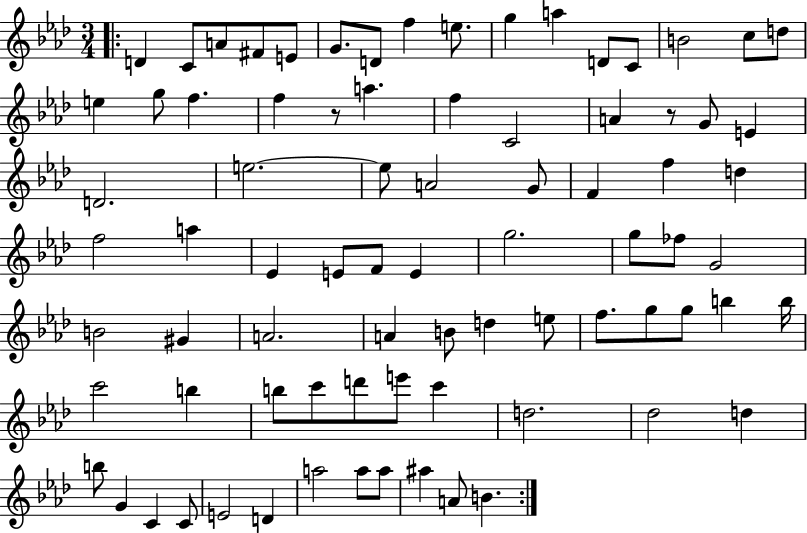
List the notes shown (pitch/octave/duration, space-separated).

D4/q C4/e A4/e F#4/e E4/e G4/e. D4/e F5/q E5/e. G5/q A5/q D4/e C4/e B4/h C5/e D5/e E5/q G5/e F5/q. F5/q R/e A5/q. F5/q C4/h A4/q R/e G4/e E4/q D4/h. E5/h. E5/e A4/h G4/e F4/q F5/q D5/q F5/h A5/q Eb4/q E4/e F4/e E4/q G5/h. G5/e Fb5/e G4/h B4/h G#4/q A4/h. A4/q B4/e D5/q E5/e F5/e. G5/e G5/e B5/q B5/s C6/h B5/q B5/e C6/e D6/e E6/e C6/q D5/h. Db5/h D5/q B5/e G4/q C4/q C4/e E4/h D4/q A5/h A5/e A5/e A#5/q A4/e B4/q.